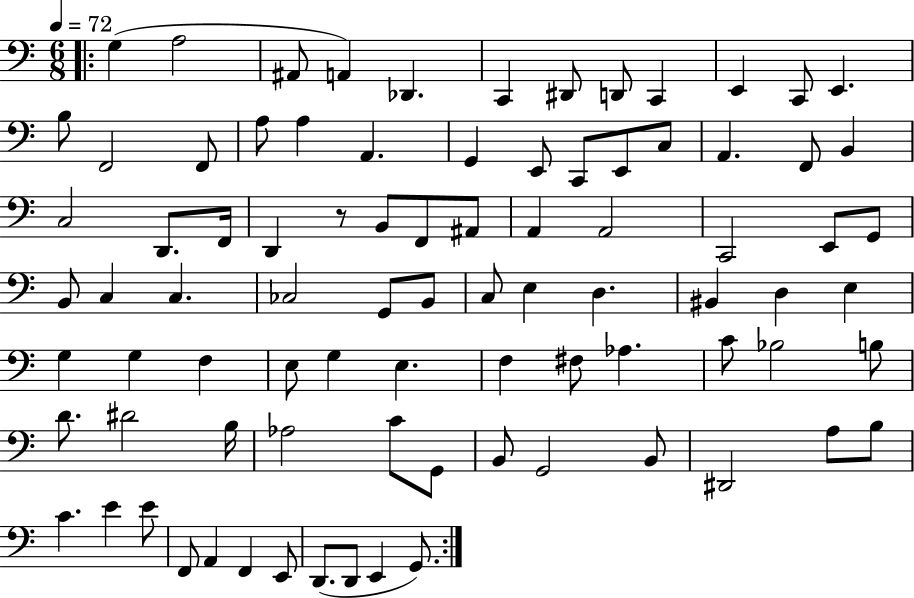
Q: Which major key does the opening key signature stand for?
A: C major